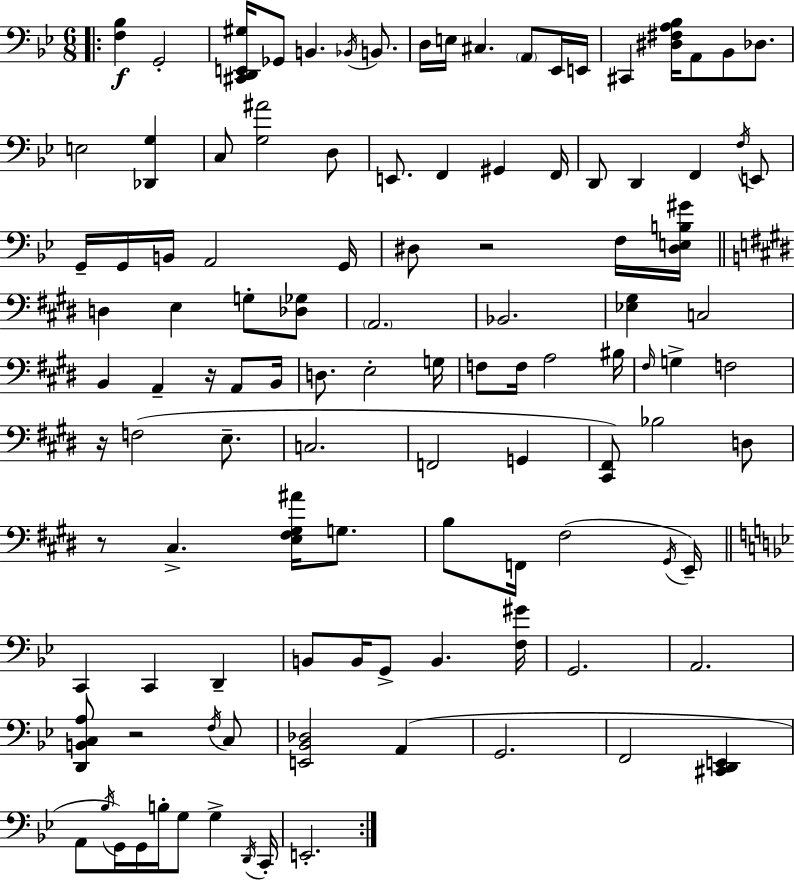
{
  \clef bass
  \numericTimeSignature
  \time 6/8
  \key g \minor
  \repeat volta 2 { \bar ".|:" <f bes>4\f g,2-. | <cis, d, e, gis>16 ges,8 b,4. \acciaccatura { bes,16 } b,8. | d16 e16 cis4. \parenthesize a,8 ees,16 e,16 | cis,4 <dis fis a bes>16 a,8 bes,8 des8. | \break e2 <des, g>4 | c8 <g ais'>2 d8 | e,8. f,4 gis,4 f,16 | d,8 d,4 f,4 \acciaccatura { f16 } e,8 | \break g,16-- g,16 b,16 a,2 g,16 | dis8 r2 f16 <dis e b gis'>16 | \bar "||" \break \key e \major d4 e4 g8-. <des ges>8 | \parenthesize a,2. | bes,2. | <ees gis>4 c2 | \break b,4 a,4-- r16 a,8 b,16 | d8. e2-. g16 | f8 f16 a2 bis16 | \grace { fis16 } g4-> f2 | \break r16 f2( e8.-- | c2. | f,2 g,4 | <cis, fis,>8) bes2 d8 | \break r8 cis4.-> <e fis gis ais'>16 g8. | b8 f,16 fis2( \acciaccatura { gis,16 } e,16--) | \bar "||" \break \key bes \major c,4 c,4 d,4-- | b,8 b,16 g,8-> b,4. <f gis'>16 | g,2. | a,2. | \break <d, b, c a>8 r2 \acciaccatura { f16 } c8 | <e, bes, des>2 a,4( | g,2. | f,2 <cis, d, e,>4 | \break a,8 \acciaccatura { bes16 }) g,16 g,16 b16-. g8 g4-> \acciaccatura { d,16 } c,16-. | e,2.-. | }
}